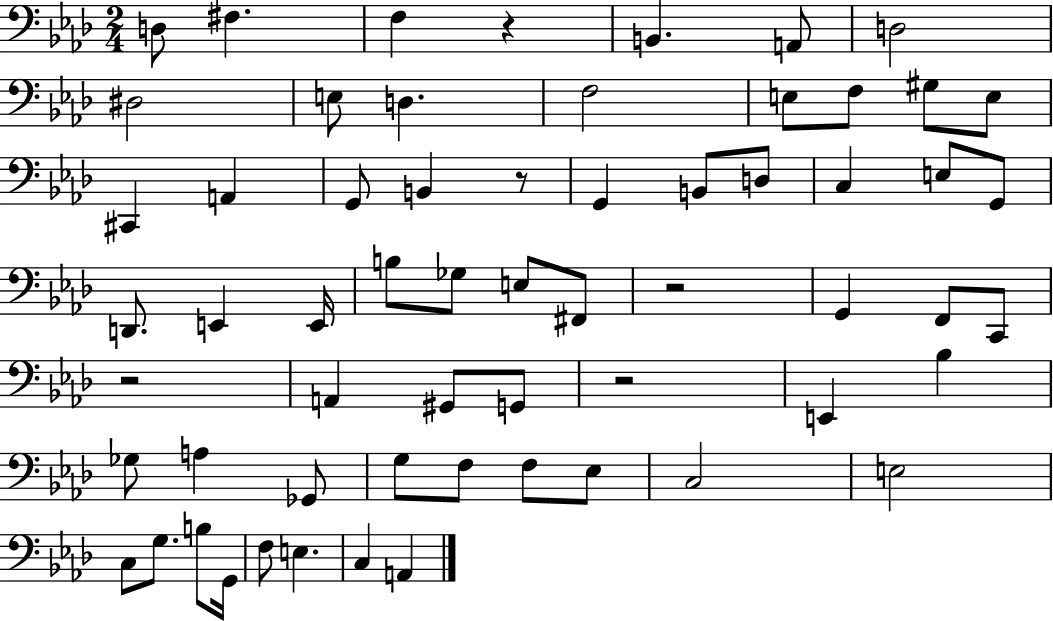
{
  \clef bass
  \numericTimeSignature
  \time 2/4
  \key aes \major
  d8 fis4. | f4 r4 | b,4. a,8 | d2 | \break dis2 | e8 d4. | f2 | e8 f8 gis8 e8 | \break cis,4 a,4 | g,8 b,4 r8 | g,4 b,8 d8 | c4 e8 g,8 | \break d,8. e,4 e,16 | b8 ges8 e8 fis,8 | r2 | g,4 f,8 c,8 | \break r2 | a,4 gis,8 g,8 | r2 | e,4 bes4 | \break ges8 a4 ges,8 | g8 f8 f8 ees8 | c2 | e2 | \break c8 g8. b8 g,16 | f8 e4. | c4 a,4 | \bar "|."
}